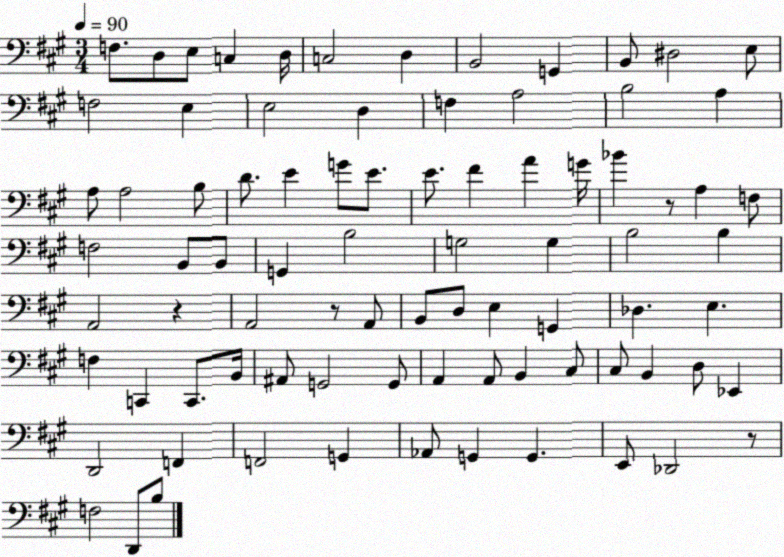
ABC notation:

X:1
T:
M:3/4
L:1/8
Q:1/4=90
K:A clef=bass
=F,3/2 D, E, =C,2 D,/2 | =C,4 D,2 | B,,4 =G,,2 | B,, ^D,4 E, |
=F,4 E,2 | E,4 D,2 | =F,2 A,4 | B,4 A,2 |
A, A,4 B, | D3/2 E2 =G E3/2 | E3/2 F2 A2 =G/2 | _B2 z A,2 =F, |
=F,4 B,, B,, | =G,,2 B,4 | =G,4 =G,2 | B,4 B,2 |
A,,4 z2 | A,,4 z A,, | B,, D, E,2 =G,,2 | _D,3 E,3 |
=F,2 =C,,2 =C,,3/2 B,,/2 | ^A,, =G,,4 =G,, | A,,2 A,, B,,2 C, | C, B,,2 D, _E,,2 |
D,,4 =F,,2 | =F,,4 =G,,2 | _A,, =G,,2 =G,,3 | E,, _D,,4 z |
=F,4 D,, B, |]